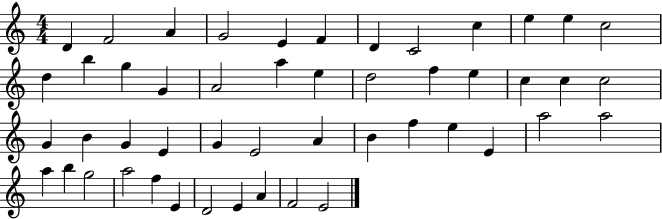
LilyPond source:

{
  \clef treble
  \numericTimeSignature
  \time 4/4
  \key c \major
  d'4 f'2 a'4 | g'2 e'4 f'4 | d'4 c'2 c''4 | e''4 e''4 c''2 | \break d''4 b''4 g''4 g'4 | a'2 a''4 e''4 | d''2 f''4 e''4 | c''4 c''4 c''2 | \break g'4 b'4 g'4 e'4 | g'4 e'2 a'4 | b'4 f''4 e''4 e'4 | a''2 a''2 | \break a''4 b''4 g''2 | a''2 f''4 e'4 | d'2 e'4 a'4 | f'2 e'2 | \break \bar "|."
}